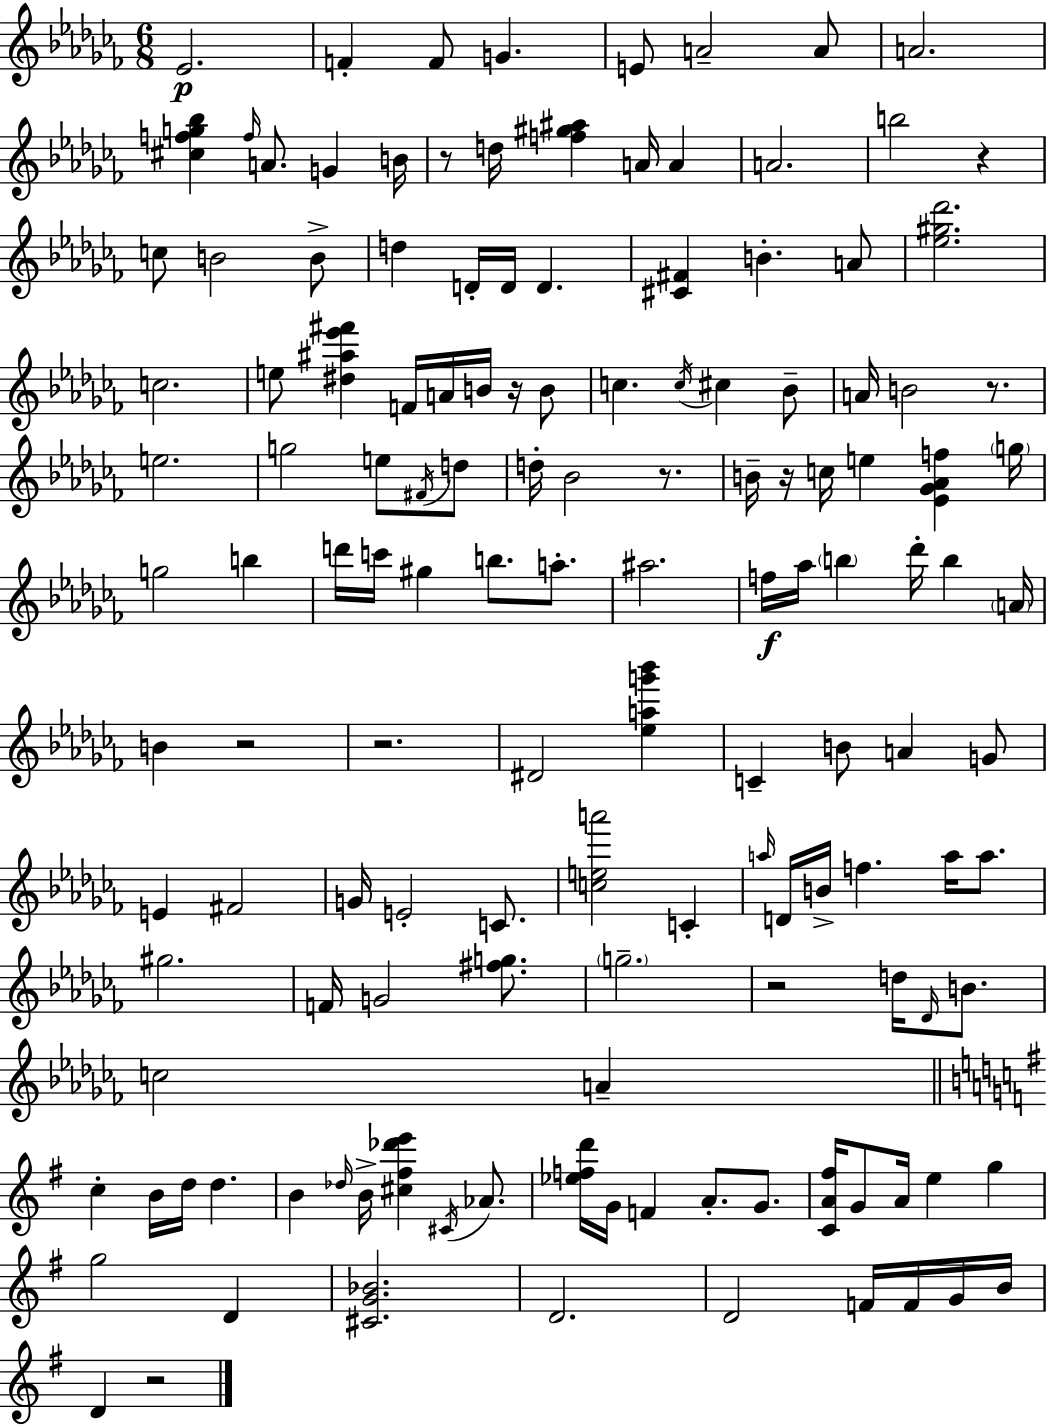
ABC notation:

X:1
T:
M:6/8
L:1/8
K:Abm
!p!E6 | .=F2 =F =G3 | =E !tenuto!=A4 =A | =A6 |
[^c=f=gb]2 {=f/2} =A3/2 =G2 =B/2 | z =d/2 [=f^g^a]2 =A/2 =A2 | =A6 | =b4 z2 |
=c =B4 !accent!=B | =d2 .=D/2 =D/2 =D3 | [^C^F]2 .=B3 =A | [e^gd']6 |
=c6 | =e [^d^a_e'^f']2 =F/2 =A/2 =B/2 z/2 =B | =c3 {/=c/2} ^c2 !tenuto!B | =A/2 =B4 z3/2 |
=e6 | =g4 =e {/^F/2} =d | .=d/2 B4 z3/2 | !tenuto!=B/2 z/2 =c/2 =e2 [_EGA=f]2 =g/2 |
=g4 =b2 | =d'/2 =c'/2 ^g2 =b3/2 .=a3/2 | ^a6 | !f!=f/2 a/2 =b2 .d'/2 =b2 =A/2 |
=B2 z4 | z6 | ^D4 [e=a=g'b']2 | !tenuto!=C2 =B =A2 =G |
=E2 ^F4 | =G/2 .=E4 =C3/2 | [=c=e=a']4 .=C2 | {=a/2} =D/2 !accent!=B/2 =f3 =a/2 =a3/2 |
^g6 | =F/2 =G4 [^f=g]3/2 | !tenuto!=g6 | z4 =d/2 {_D/2} =B3/2 |
=c4 !tenuto!=A2 ||
K:G
.c2 B/2 d/2 d3 | B2 {_d/2} !accent!B/2 [^cf_d'e']2 {/^C/2} _A3/2 | [_e=fd']/2 G/2 =F2 .A3/2 G3/2 | [CAf]/2 G A/2 e2 g2 |
g4 D2 | [^CG_B]6 | D6 | D4 =F/2 =F/2 G/2 B/2 |
D2 z4 |]